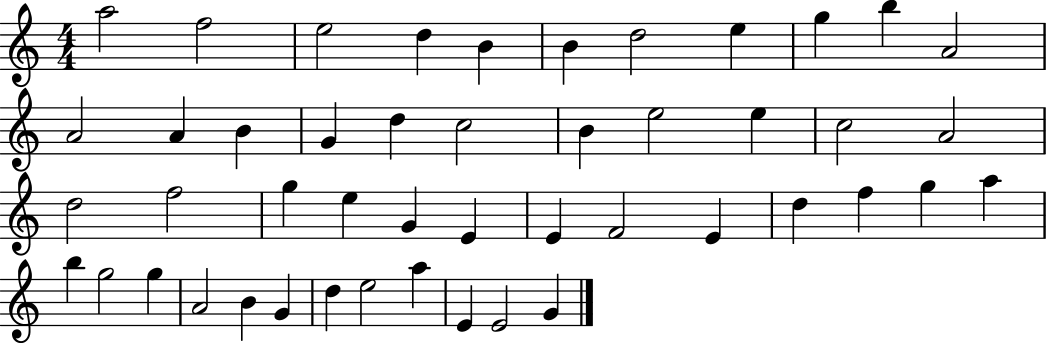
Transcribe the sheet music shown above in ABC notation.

X:1
T:
M:4/4
L:1/8
K:C
a4 f4 | e4 d2 B2 | B2 d4 e2 | g2 b2 A4 |
A4 A2 B2 | G2 d2 c4 | B2 e4 e2 | c4 A4 |
d4 f4 | g2 e2 G2 E2 | E2 F4 E2 | d2 f2 g2 a2 |
b2 g4 g2 | A4 B2 G2 | d2 e4 a2 | E2 E4 G2 |]